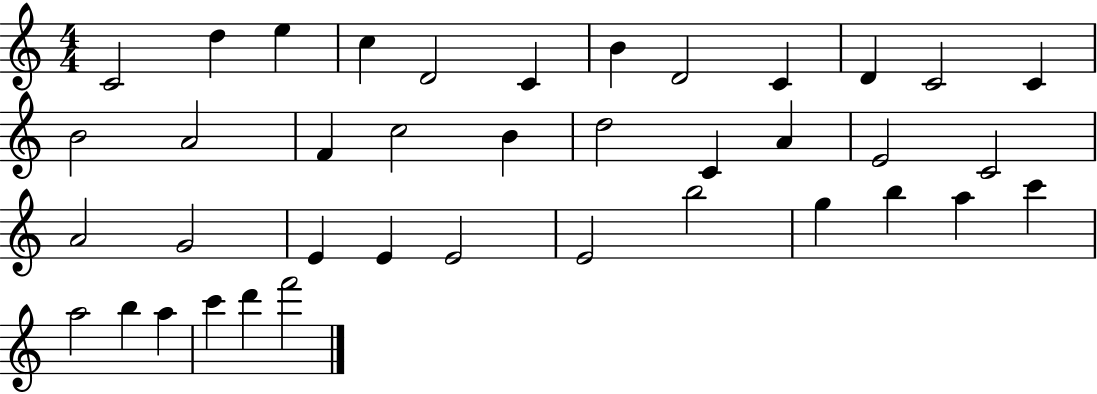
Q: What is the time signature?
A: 4/4